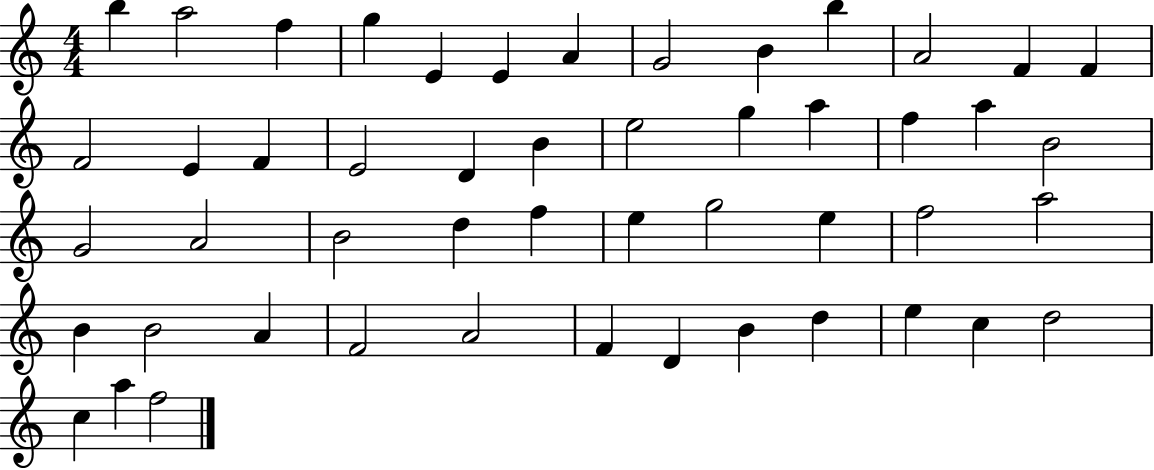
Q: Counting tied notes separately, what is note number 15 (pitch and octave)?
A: E4